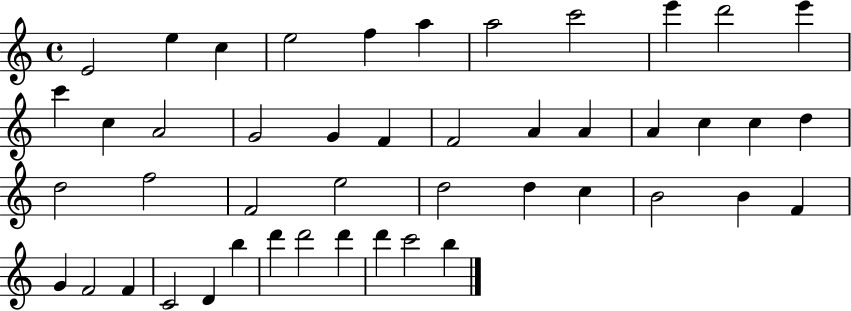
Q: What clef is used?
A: treble